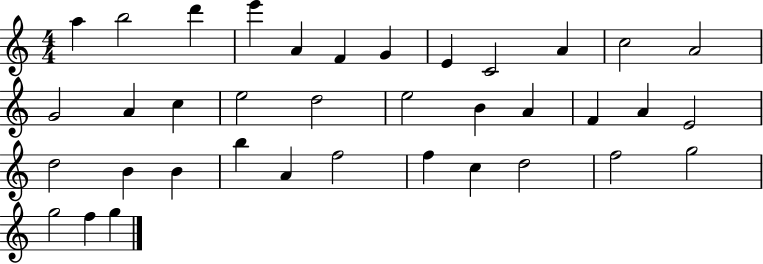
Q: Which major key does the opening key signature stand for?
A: C major